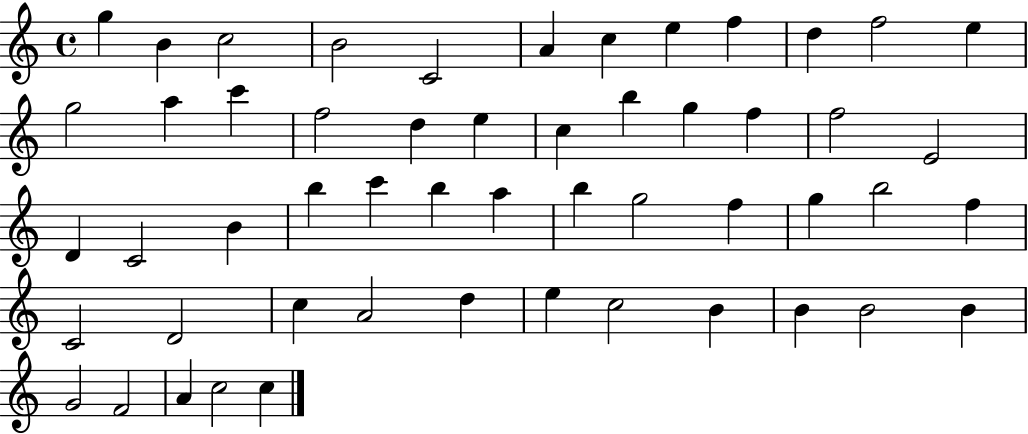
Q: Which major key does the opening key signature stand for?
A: C major